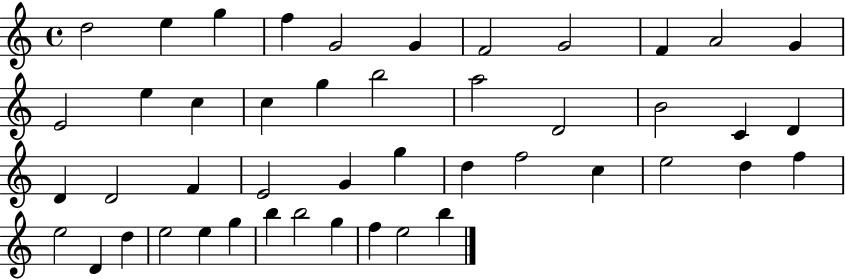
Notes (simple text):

D5/h E5/q G5/q F5/q G4/h G4/q F4/h G4/h F4/q A4/h G4/q E4/h E5/q C5/q C5/q G5/q B5/h A5/h D4/h B4/h C4/q D4/q D4/q D4/h F4/q E4/h G4/q G5/q D5/q F5/h C5/q E5/h D5/q F5/q E5/h D4/q D5/q E5/h E5/q G5/q B5/q B5/h G5/q F5/q E5/h B5/q